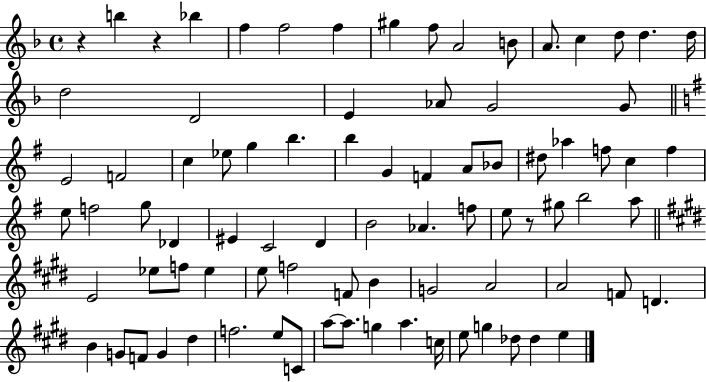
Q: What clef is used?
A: treble